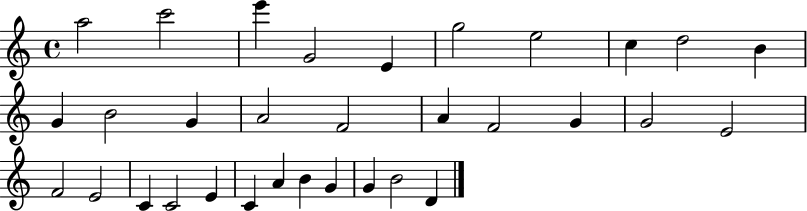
X:1
T:
M:C
L:1/8
K:C
a4 c'4 | e'2 G4 E2 | g4 e4 | c2 d4 B2 |
G2 B4 G2 | A4 F4 | A2 F4 G2 | G4 E4 |
F4 E4 | C2 C4 E2 | C2 A2 B2 G2 | G2 B4 D2 |]